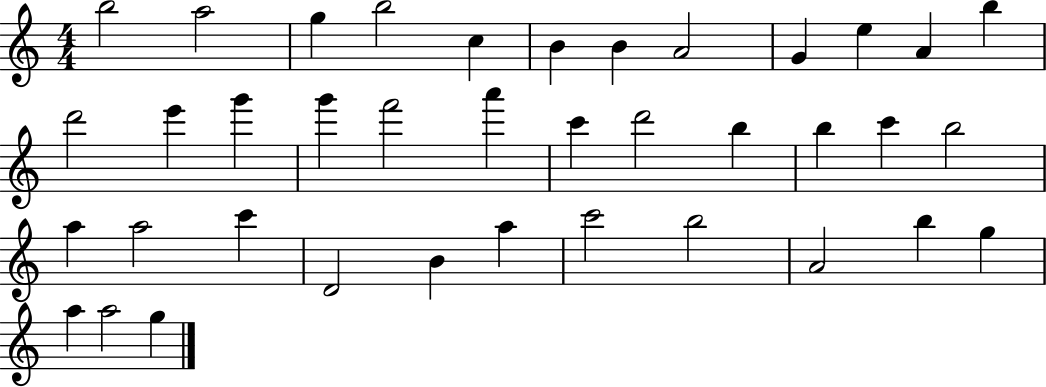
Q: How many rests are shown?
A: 0